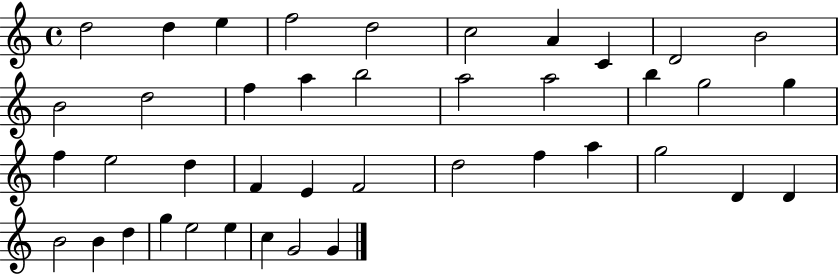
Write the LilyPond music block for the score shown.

{
  \clef treble
  \time 4/4
  \defaultTimeSignature
  \key c \major
  d''2 d''4 e''4 | f''2 d''2 | c''2 a'4 c'4 | d'2 b'2 | \break b'2 d''2 | f''4 a''4 b''2 | a''2 a''2 | b''4 g''2 g''4 | \break f''4 e''2 d''4 | f'4 e'4 f'2 | d''2 f''4 a''4 | g''2 d'4 d'4 | \break b'2 b'4 d''4 | g''4 e''2 e''4 | c''4 g'2 g'4 | \bar "|."
}